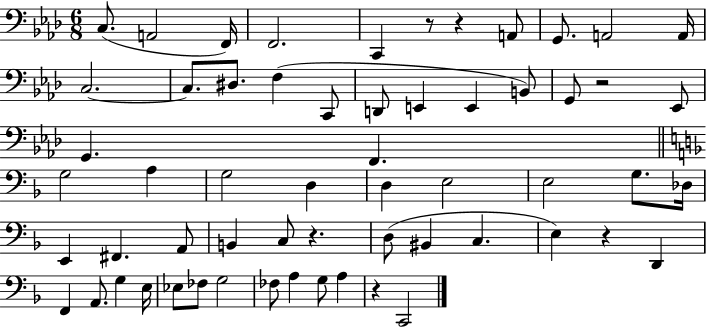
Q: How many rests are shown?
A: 6